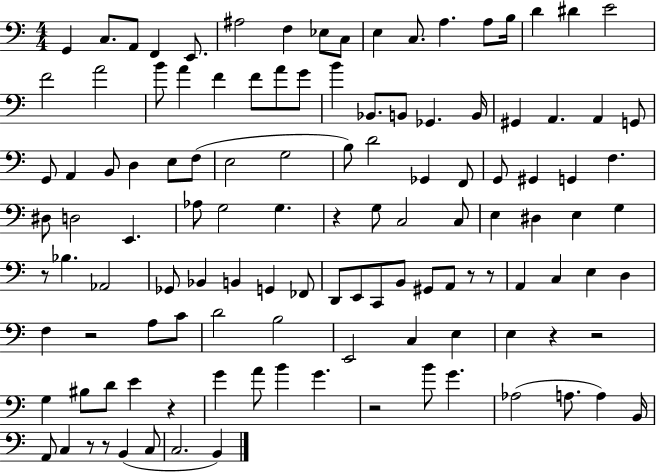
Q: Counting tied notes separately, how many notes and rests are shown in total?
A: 120